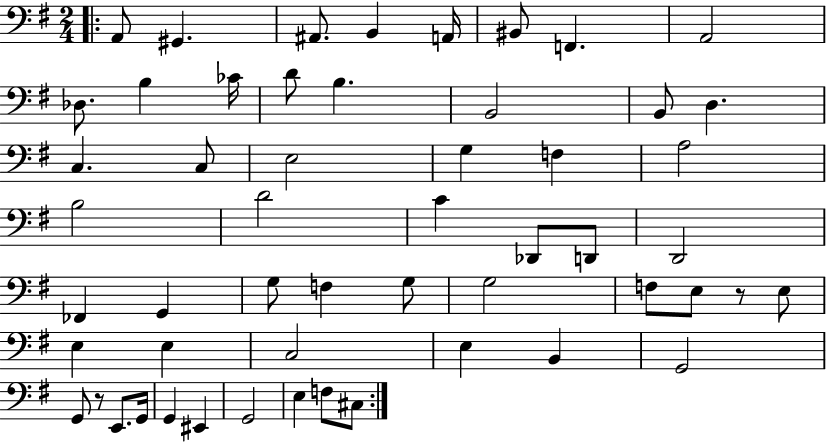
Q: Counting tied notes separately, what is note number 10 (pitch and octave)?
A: B3